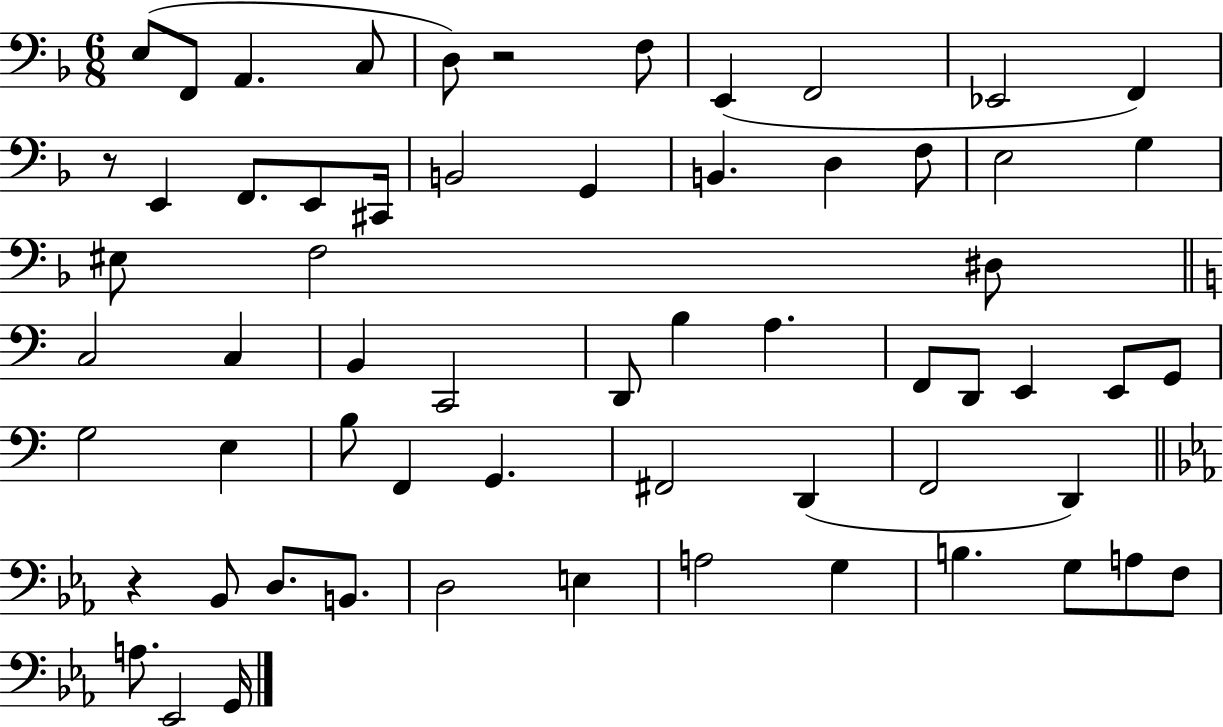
{
  \clef bass
  \numericTimeSignature
  \time 6/8
  \key f \major
  e8( f,8 a,4. c8 | d8) r2 f8 | e,4( f,2 | ees,2 f,4) | \break r8 e,4 f,8. e,8 cis,16 | b,2 g,4 | b,4. d4 f8 | e2 g4 | \break eis8 f2 dis8 | \bar "||" \break \key a \minor c2 c4 | b,4 c,2 | d,8 b4 a4. | f,8 d,8 e,4 e,8 g,8 | \break g2 e4 | b8 f,4 g,4. | fis,2 d,4( | f,2 d,4) | \break \bar "||" \break \key c \minor r4 bes,8 d8. b,8. | d2 e4 | a2 g4 | b4. g8 a8 f8 | \break a8. ees,2 g,16 | \bar "|."
}